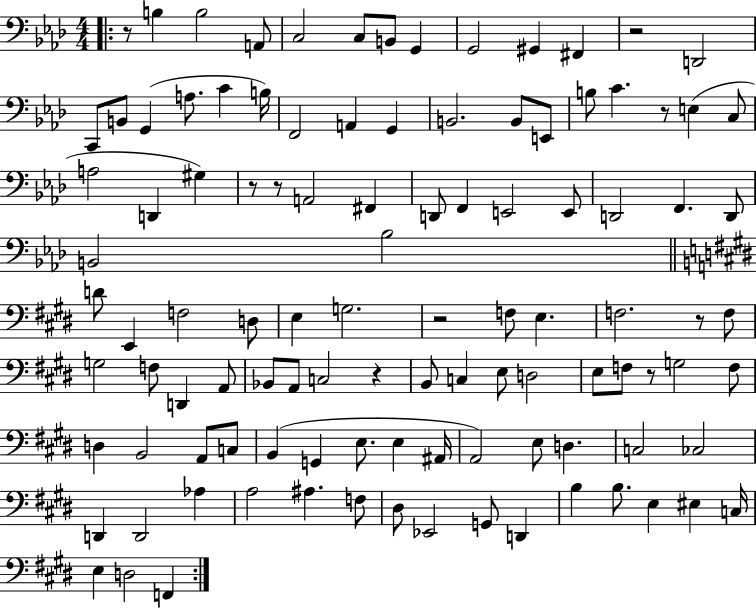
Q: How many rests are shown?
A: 9